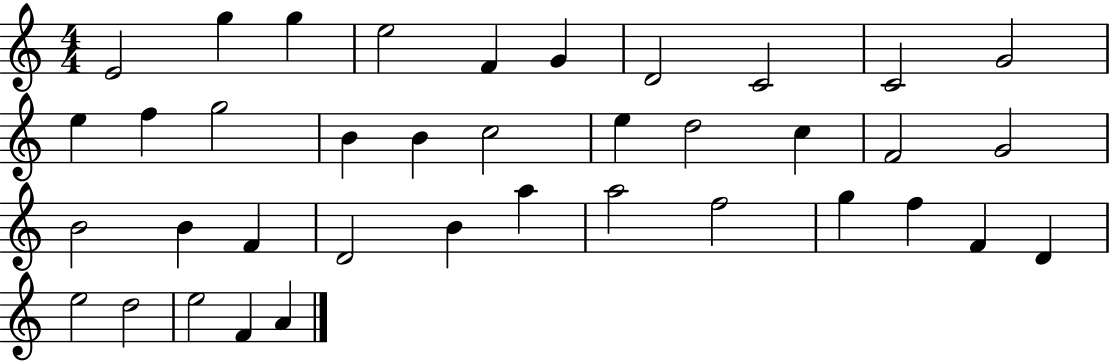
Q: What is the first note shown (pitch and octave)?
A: E4